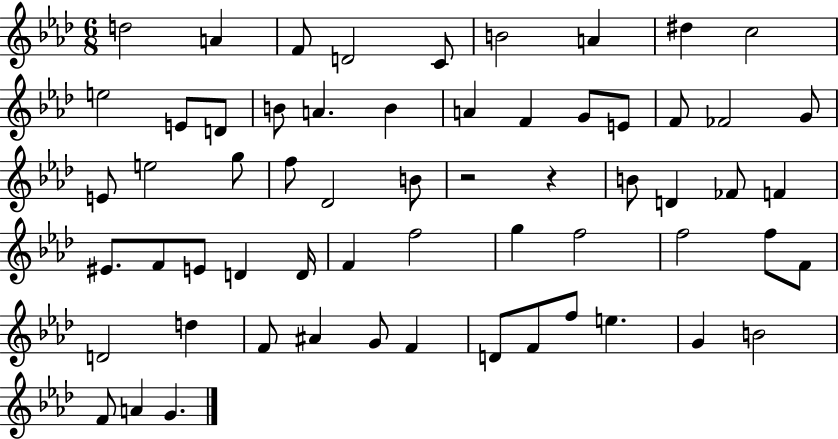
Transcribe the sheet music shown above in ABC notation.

X:1
T:
M:6/8
L:1/8
K:Ab
=d4 =A2 | F =D4 C | =B4 =A2 | ^d2 c4 |
=e4 =E =D | =B =A3 =B2 | =A2 F2 G =E | F _F4 G |
=E =e4 g | f D4 =B | z4 z2 | =B =D2 _F =F2 |
^E3/2 F =E =D2 =D/2 | F2 f4 | g2 f4 | f4 f F |
=D4 =d2 | F ^A2 G F2 | =D F f =e3 | G2 =B4 |
F =A2 G3 |]